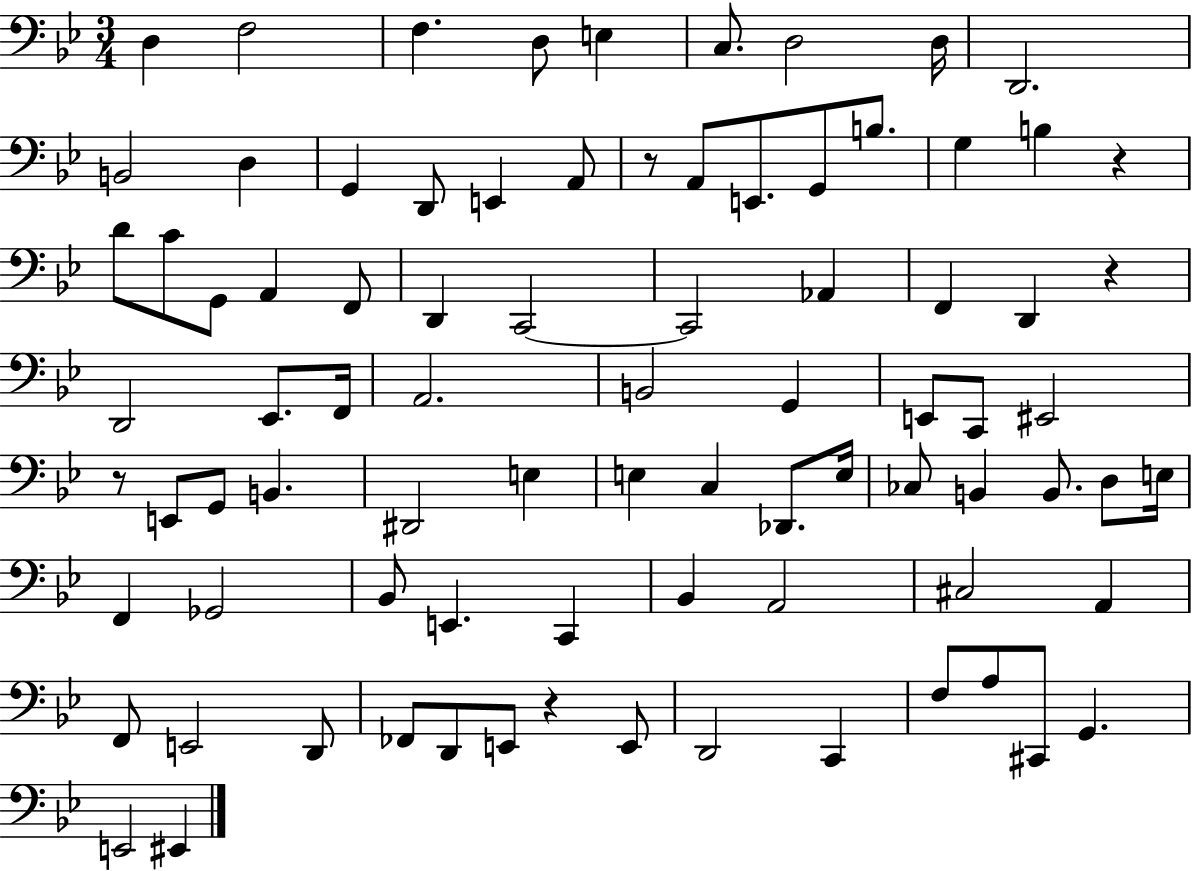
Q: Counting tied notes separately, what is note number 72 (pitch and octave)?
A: D2